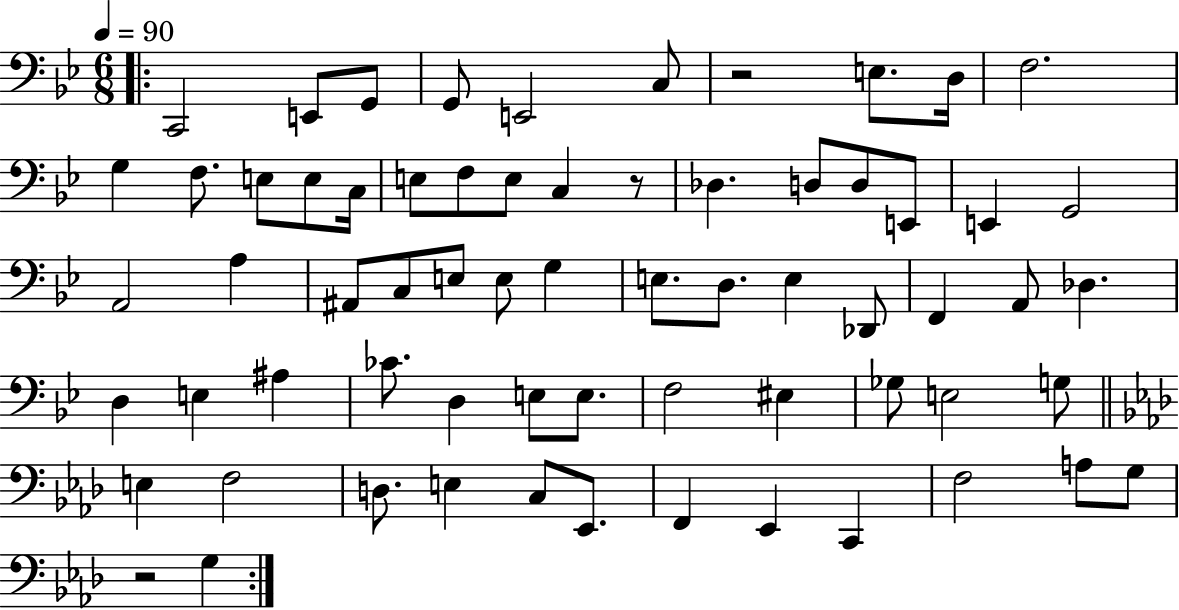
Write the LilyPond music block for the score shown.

{
  \clef bass
  \numericTimeSignature
  \time 6/8
  \key bes \major
  \tempo 4 = 90
  \repeat volta 2 { \bar ".|:" c,2 e,8 g,8 | g,8 e,2 c8 | r2 e8. d16 | f2. | \break g4 f8. e8 e8 c16 | e8 f8 e8 c4 r8 | des4. d8 d8 e,8 | e,4 g,2 | \break a,2 a4 | ais,8 c8 e8 e8 g4 | e8. d8. e4 des,8 | f,4 a,8 des4. | \break d4 e4 ais4 | ces'8. d4 e8 e8. | f2 eis4 | ges8 e2 g8 | \break \bar "||" \break \key aes \major e4 f2 | d8. e4 c8 ees,8. | f,4 ees,4 c,4 | f2 a8 g8 | \break r2 g4 | }
}